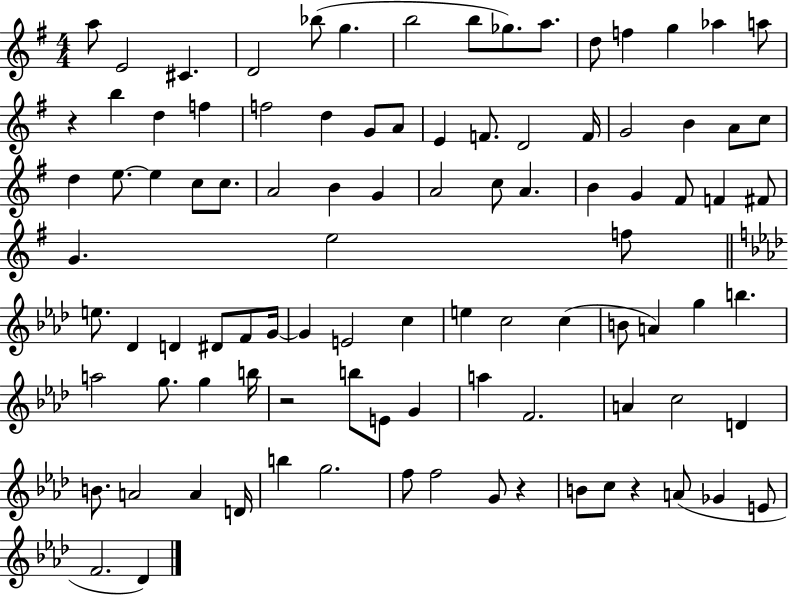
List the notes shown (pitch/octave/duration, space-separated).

A5/e E4/h C#4/q. D4/h Bb5/e G5/q. B5/h B5/e Gb5/e. A5/e. D5/e F5/q G5/q Ab5/q A5/e R/q B5/q D5/q F5/q F5/h D5/q G4/e A4/e E4/q F4/e. D4/h F4/s G4/h B4/q A4/e C5/e D5/q E5/e. E5/q C5/e C5/e. A4/h B4/q G4/q A4/h C5/e A4/q. B4/q G4/q F#4/e F4/q F#4/e G4/q. E5/h F5/e E5/e. Db4/q D4/q D#4/e F4/e G4/s G4/q E4/h C5/q E5/q C5/h C5/q B4/e A4/q G5/q B5/q. A5/h G5/e. G5/q B5/s R/h B5/e E4/e G4/q A5/q F4/h. A4/q C5/h D4/q B4/e. A4/h A4/q D4/s B5/q G5/h. F5/e F5/h G4/e R/q B4/e C5/e R/q A4/e Gb4/q E4/e F4/h. Db4/q